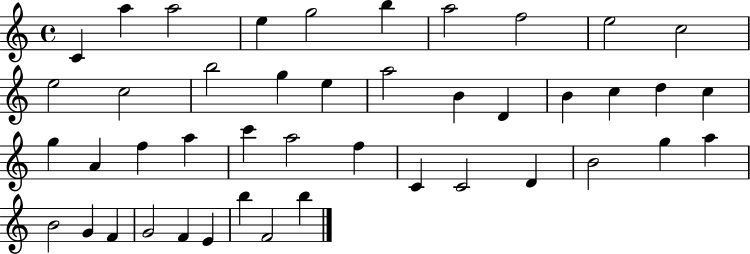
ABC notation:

X:1
T:
M:C
L:1/8
K:C
C2 a2 a4 | e2 g4 b2 | a4 f4 | e4 c4 |
e4 c4 | b4 g2 e2 | a4 B2 D2 | B2 c2 d2 c2 |
g2 A2 f2 a2 | c'2 a4 f2 | C2 C4 D2 | B4 g2 a2 |
B4 G2 F2 | G4 F2 E2 | b2 F4 b2 |]